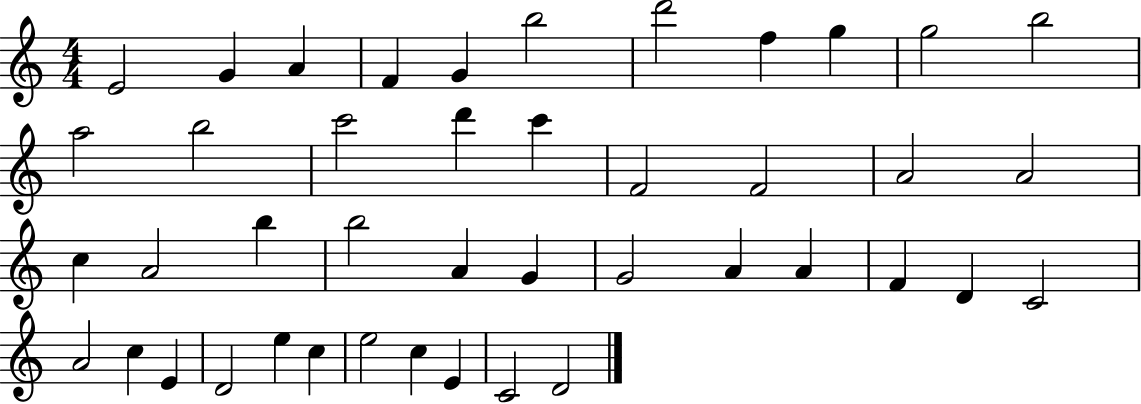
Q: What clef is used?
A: treble